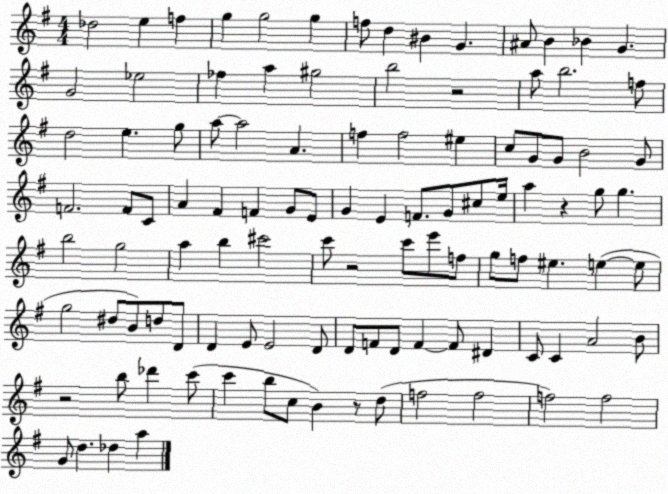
X:1
T:
M:4/4
L:1/8
K:G
_d4 e2 =f2 | g2 g4 g2 | =f d2 ^B2 G3 | ^A B2 _B2 G3 |
G4 _e4 | _f2 a2 ^g4 | b4 z4 | a b6 =f |
d4 e3 g | a- a4 A3 | =f2 =f4 ^e2 | c G G B4 G |
=F6 =F C | A2 F2 =F2 G E | G2 E2 =F3/2 G ^c e/2 | a2 z2 g g3 |
b4 g4 | a2 b2 ^c'4 | c' z4 c' e' =f | g =f ^e3 (=e2- =e |
g4 ^d B) =d =D | D2 E E4 D | D =F D =F2- =F ^D2 | C C2 A4 B |
z4 b _d'2 (c' | c'2 b c B2) z (d | =f4 =f4 | =f4) =f4 |
G d3 _d2 a2 |]